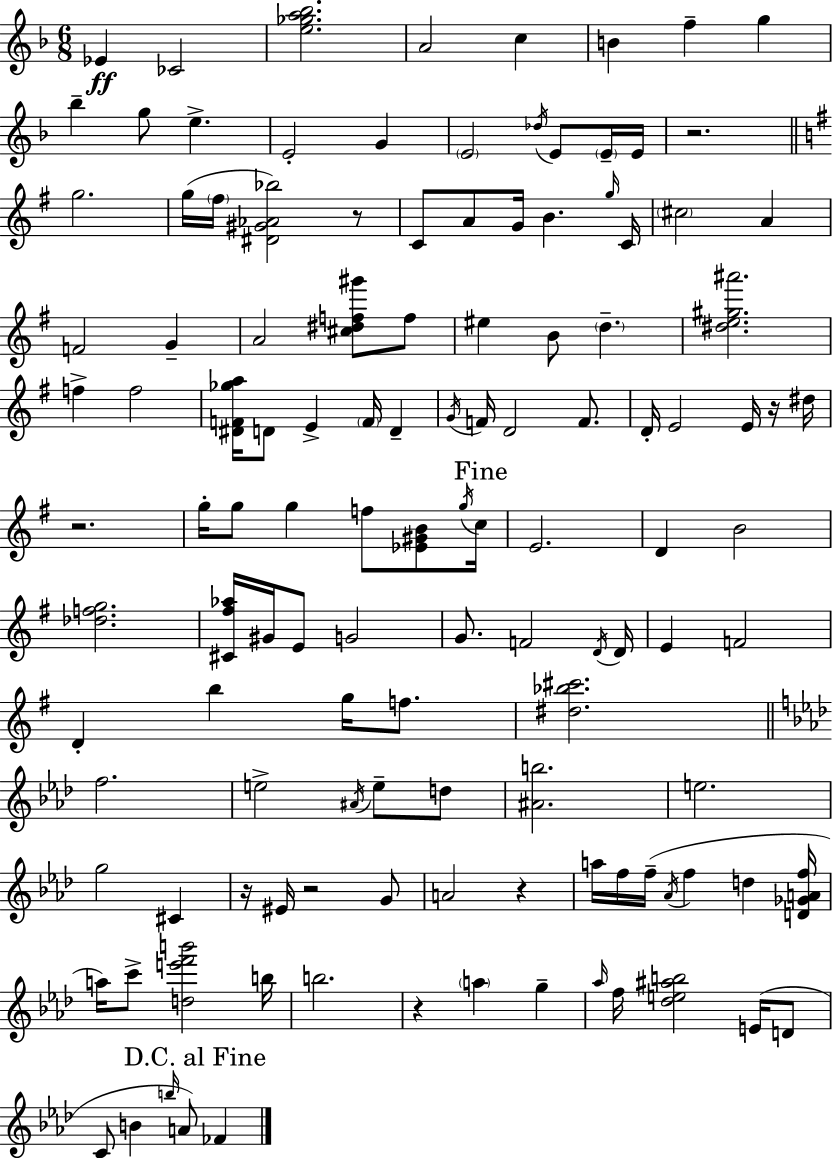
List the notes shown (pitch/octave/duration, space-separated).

Eb4/q Cb4/h [E5,Gb5,A5,Bb5]/h. A4/h C5/q B4/q F5/q G5/q Bb5/q G5/e E5/q. E4/h G4/q E4/h {Db5/s} E4/e E4/s E4/s R/h. G5/h. G5/s F#5/s [D#4,G#4,Ab4,Bb5]/h R/e C4/e A4/e G4/s B4/q. {G5/s} C4/s C#5/h A4/q F4/h G4/q A4/h [C#5,D#5,F5,G#6]/e F5/e E#5/q B4/e D5/q. [D#5,E5,G#5,A#6]/h. F5/q F5/h [D#4,F4,Gb5,A5]/s D4/e E4/q F4/s D4/q {G4/s} F4/s D4/h F4/e. D4/s E4/h E4/s R/s D#5/s R/h. G5/s G5/e G5/q F5/e [Eb4,G#4,B4]/e {G5/s} C5/s E4/h. D4/q B4/h [Db5,F5,G5]/h. [C#4,F#5,Ab5]/s G#4/s E4/e G4/h G4/e. F4/h {D4/s} D4/s E4/q F4/h D4/q B5/q G5/s F5/e. [D#5,Bb5,C#6]/h. F5/h. E5/h {A#4/s} E5/e D5/e [A#4,B5]/h. E5/h. G5/h C#4/q R/s E#4/s R/h G4/e A4/h R/q A5/s F5/s F5/s {Ab4/s} F5/q D5/q [D4,Gb4,A4,F5]/s A5/s C6/e [D5,E6,F6,B6]/h B5/s B5/h. R/q A5/q G5/q {Ab5/s} F5/s [Db5,E5,A#5,B5]/h E4/s D4/e C4/e B4/q {B5/s} A4/e Fb4/q